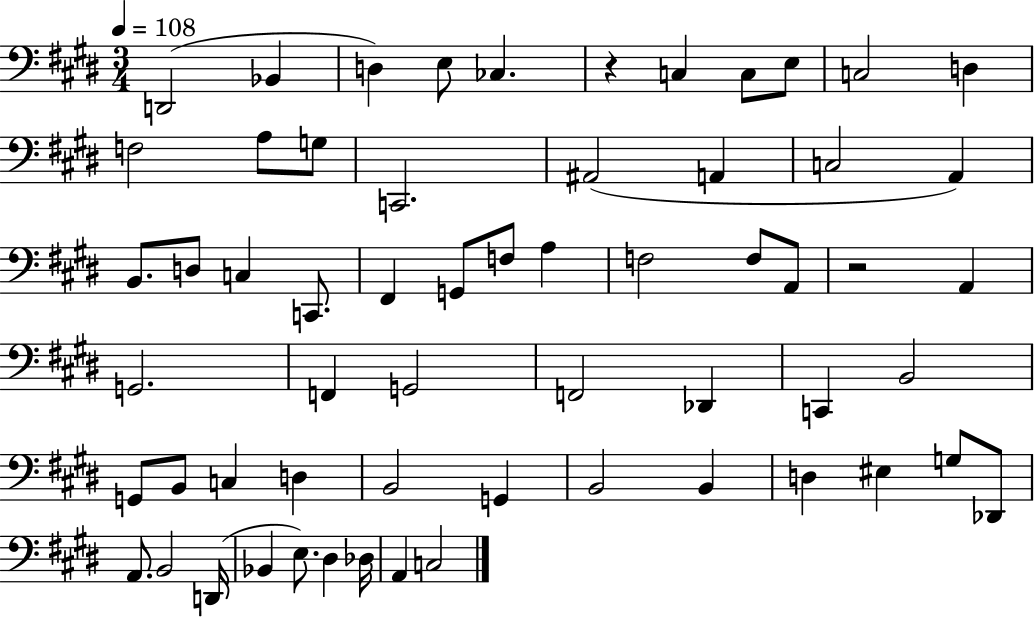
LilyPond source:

{
  \clef bass
  \numericTimeSignature
  \time 3/4
  \key e \major
  \tempo 4 = 108
  d,2( bes,4 | d4) e8 ces4. | r4 c4 c8 e8 | c2 d4 | \break f2 a8 g8 | c,2. | ais,2( a,4 | c2 a,4) | \break b,8. d8 c4 c,8. | fis,4 g,8 f8 a4 | f2 f8 a,8 | r2 a,4 | \break g,2. | f,4 g,2 | f,2 des,4 | c,4 b,2 | \break g,8 b,8 c4 d4 | b,2 g,4 | b,2 b,4 | d4 eis4 g8 des,8 | \break a,8. b,2 d,16( | bes,4 e8.) dis4 des16 | a,4 c2 | \bar "|."
}